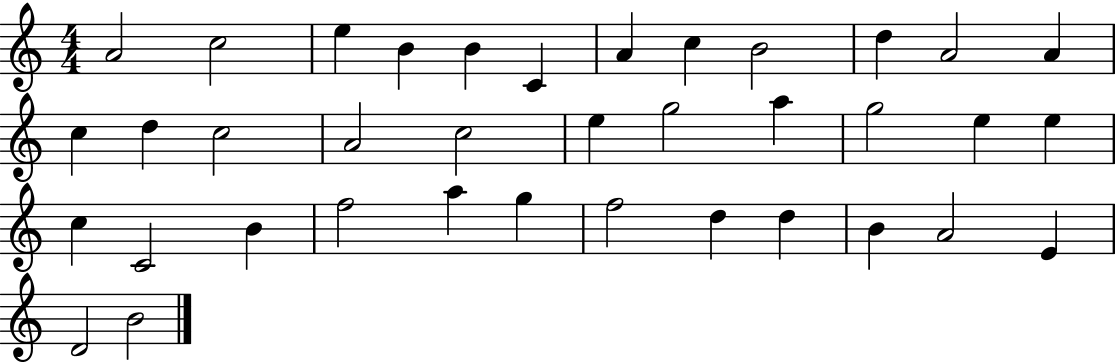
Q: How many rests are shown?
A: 0